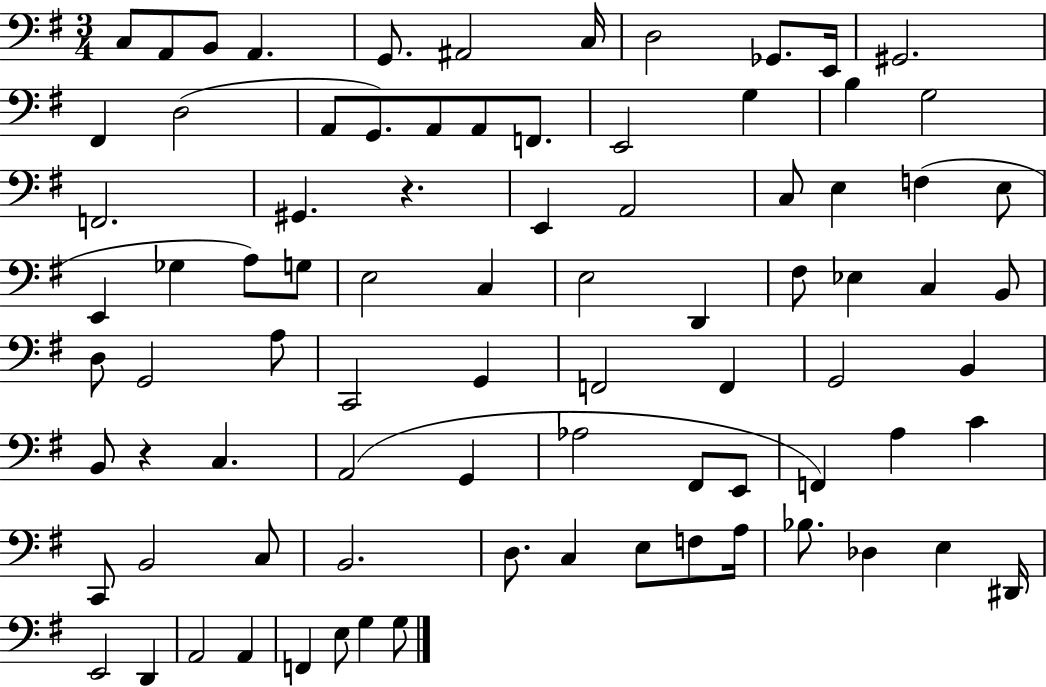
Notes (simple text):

C3/e A2/e B2/e A2/q. G2/e. A#2/h C3/s D3/h Gb2/e. E2/s G#2/h. F#2/q D3/h A2/e G2/e. A2/e A2/e F2/e. E2/h G3/q B3/q G3/h F2/h. G#2/q. R/q. E2/q A2/h C3/e E3/q F3/q E3/e E2/q Gb3/q A3/e G3/e E3/h C3/q E3/h D2/q F#3/e Eb3/q C3/q B2/e D3/e G2/h A3/e C2/h G2/q F2/h F2/q G2/h B2/q B2/e R/q C3/q. A2/h G2/q Ab3/h F#2/e E2/e F2/q A3/q C4/q C2/e B2/h C3/e B2/h. D3/e. C3/q E3/e F3/e A3/s Bb3/e. Db3/q E3/q D#2/s E2/h D2/q A2/h A2/q F2/q E3/e G3/q G3/e